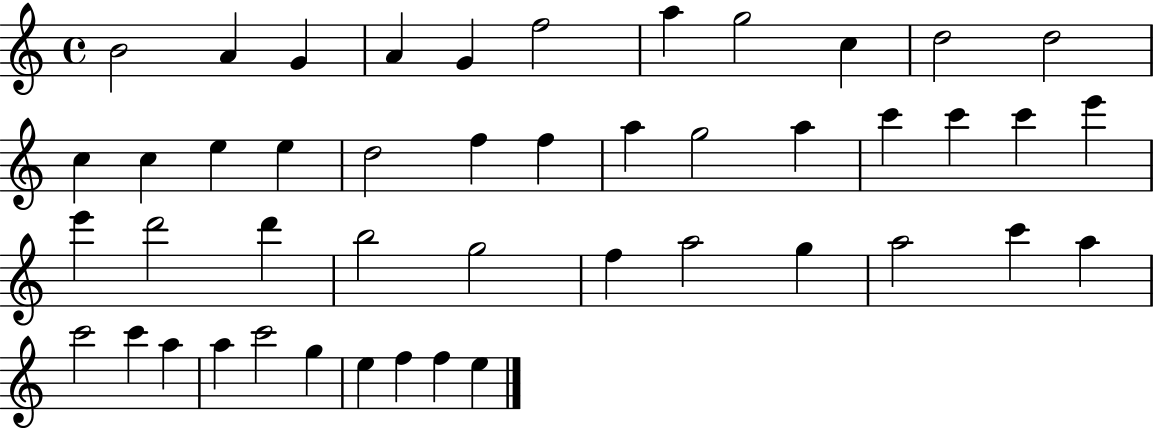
X:1
T:
M:C
L:1/8
K:C
B4 A2 G2 | A2 G2 f4 | a2 g4 c2 | d4 d4 |
c2 c2 e2 e2 | d4 f2 f2 | a2 g4 a2 | c'2 c'2 c'2 e'2 |
e'2 d'4 d'2 | b4 g4 | f2 a4 g2 | a4 c'2 a2 |
c'4 c'2 a2 | a2 c'4 g2 | e2 f2 f2 e2 |]